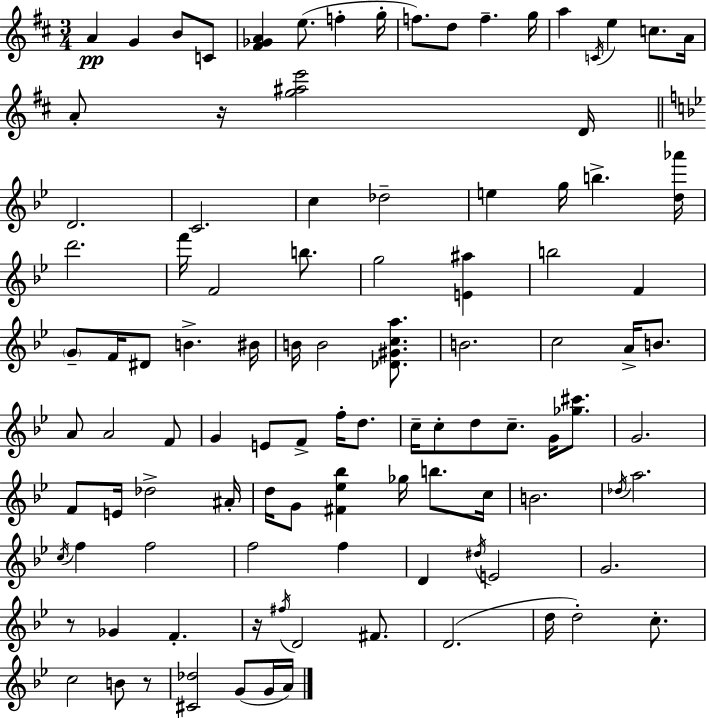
{
  \clef treble
  \numericTimeSignature
  \time 3/4
  \key d \major
  a'4\pp g'4 b'8 c'8 | <fis' ges' a'>4 e''8.( f''4-. g''16-. | f''8.) d''8 f''4.-- g''16 | a''4 \acciaccatura { c'16 } e''4 c''8. a'16 | \break a'8-. r16 <g'' ais'' e'''>2 d'16 | \bar "||" \break \key g \minor d'2. | c'2. | c''4 des''2-- | e''4 g''16 b''4.-> <d'' aes'''>16 | \break d'''2. | f'''16 f'2 b''8. | g''2 <e' ais''>4 | b''2 f'4 | \break \parenthesize g'8-- f'16 dis'8 b'4.-> bis'16 | b'16 b'2 <des' gis' c'' a''>8. | b'2. | c''2 a'16-> b'8. | \break a'8 a'2 f'8 | g'4 e'8 f'8-> f''16-. d''8. | c''16-- c''8-. d''8 c''8.-- g'16 <ges'' cis'''>8. | g'2. | \break f'8 e'16 des''2-> ais'16-. | d''16 g'8 <fis' ees'' bes''>4 ges''16 b''8. c''16 | b'2. | \acciaccatura { des''16 } a''2. | \break \acciaccatura { c''16 } f''4 f''2 | f''2 f''4 | d'4 \acciaccatura { dis''16 } e'2 | g'2. | \break r8 ges'4 f'4.-. | r16 \acciaccatura { fis''16 } d'2 fis'8. | d'2.( | d''16 d''2-.) c''8.-. | \break c''2 b'8 r8 | <cis' des''>2 g'8( g'16 a'16) | \bar "|."
}